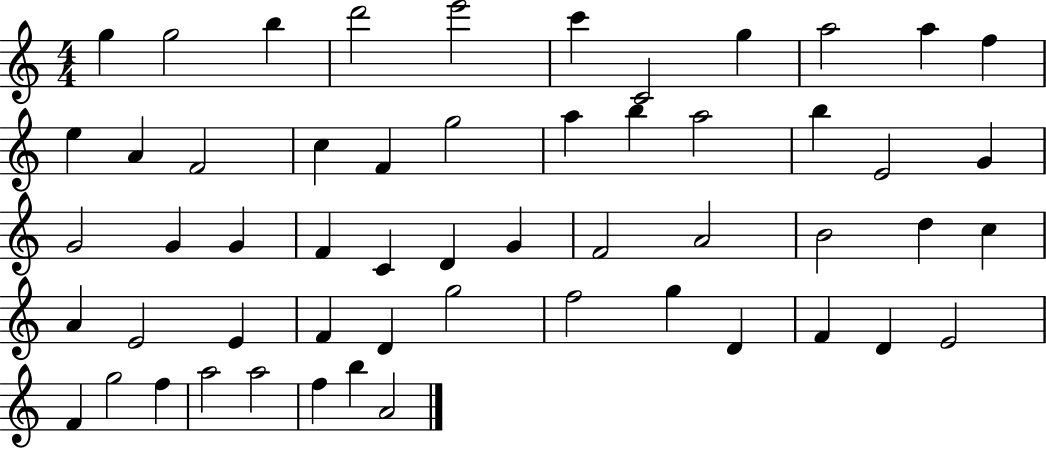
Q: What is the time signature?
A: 4/4